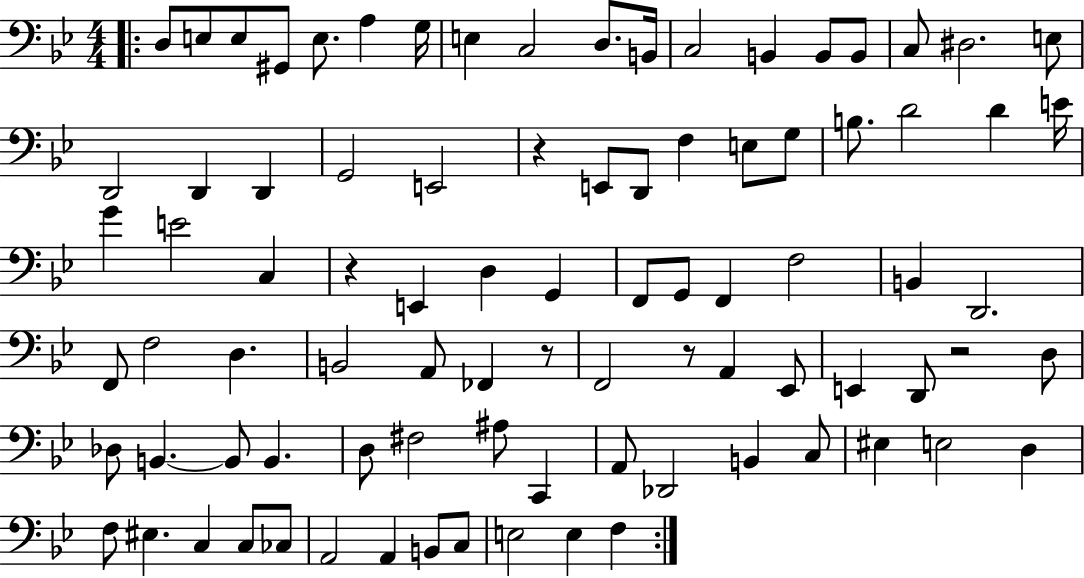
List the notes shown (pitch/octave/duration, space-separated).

D3/e E3/e E3/e G#2/e E3/e. A3/q G3/s E3/q C3/h D3/e. B2/s C3/h B2/q B2/e B2/e C3/e D#3/h. E3/e D2/h D2/q D2/q G2/h E2/h R/q E2/e D2/e F3/q E3/e G3/e B3/e. D4/h D4/q E4/s G4/q E4/h C3/q R/q E2/q D3/q G2/q F2/e G2/e F2/q F3/h B2/q D2/h. F2/e F3/h D3/q. B2/h A2/e Fb2/q R/e F2/h R/e A2/q Eb2/e E2/q D2/e R/h D3/e Db3/e B2/q. B2/e B2/q. D3/e F#3/h A#3/e C2/q A2/e Db2/h B2/q C3/e E#3/q E3/h D3/q F3/e E#3/q. C3/q C3/e Cb3/e A2/h A2/q B2/e C3/e E3/h E3/q F3/q